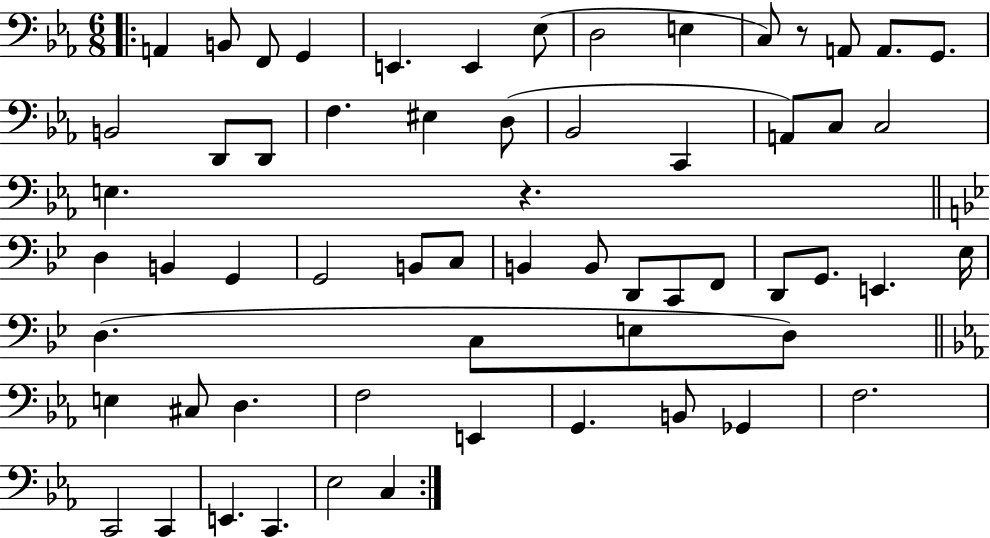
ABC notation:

X:1
T:
M:6/8
L:1/8
K:Eb clef=bass
|: =A,,2 =B,, F,, G,,2 | =E,,3 =E,,2 (_E, | D,4 =E,2 | C,) z =A,, =A,,3/2 G,,3/2 |
=B,,4 D,, D,, | F,3 ^E,2 (D, | B,,4 C,,2 | =A,,) C, C,4 |
=E,3 z3 ||
K:Gm clef=bass
D,2 =B,,2 G,,2 | G,,4 =B,, C, | =B,,2 =B,, D,, C,, F,, | D,, G,,3/2 =E,,3 _E,/2 |
(D,3 C, =E, D,) ||
K:Eb clef=bass
=E,2 ^C, D,3 | F,4 =E,,2 | G,,3 =B,, _G,,2 | F,6 |
C,,4 C,,2 | =E,,3 C,,3 | E,4 C,2 :|